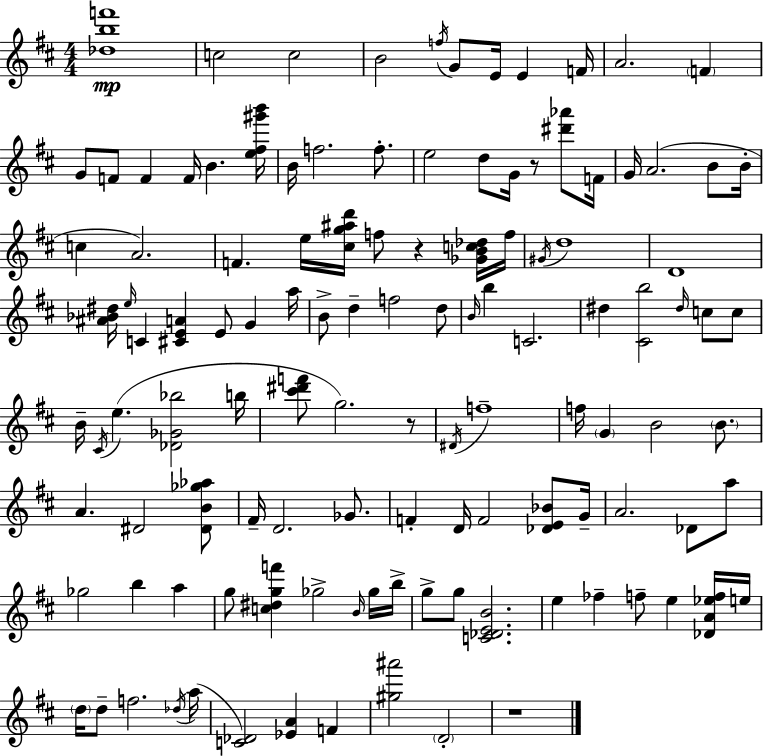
X:1
T:
M:4/4
L:1/8
K:D
!mp![_db=f']8 | =c4 =c4 | B4 {/=f/2} G E/2 E2 =F/2 | A6 =F2 |
G =F =F2 =F/2 B3 [e^f^g'b']/2 | B/2 =f6 .=f3/2 | e4 d G/2 z [^d'_a'] =F/2 | G/2 (A6 B .B/2 |
=c2 A6) | =F3 e/2 [cg^ad']/2 =f z2 [_GB=c_d]/2 =f/2 | {/^G/2} d8 | D8 |
[^A_B^d]/2 {e/2} =C2 [^CE=A]2 E G2 =a/2 | !accent!B !tenuto!d2 =f4 d | {B/2} b2 =C6 | ^d2 [Cb]4 {^d/2} =c =c |
!tenuto!B/2 {/C/2} (e3 [_D_G_b]4 =b/2 | [c'^d'=f'] g6) z | {/^D/2} !tenuto!=f8 | =f/2 G2 B4 B3/2 |
A3 ^D4 [^DB_g_a] | !tenuto!F/2 D6 _G3/2 | .=F2 D/2 =F4 [_DE_B] !tenuto!G/2 | A6 _D a |
_g4 b2 a2 | g [=c^dg=f']2 !accent!_g4 {B/2} _g/2 !accent!b/2 | !accent!g g [=C_DEB]6 | e2 !tenuto!_f2 !tenuto!=f e2 [_DA_e=f]/2 =e/2 |
d/2 !tenuto!d =f6 {/_d/2} (a/2 | [=C_D]4) [_EA]2 =F2 | [^g^a']4 .D4 | z8 |]